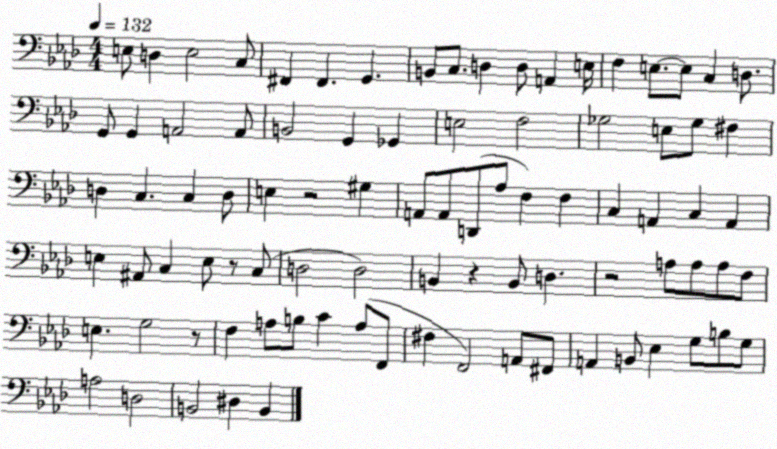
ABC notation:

X:1
T:
M:4/4
L:1/8
Q:1/4=132
K:Ab clef=bass
=E, =D,2 =E,4 C, | ^F,,2 ^F,,3 G,,3 | =B,, C,3/2 =D,2 =D, =A,,2 =E,/2 | F,2 =E,3/2- =E, C,2 =D,3/2 |
G,, G,,2 =A,,4 =A,, | =B,,4 G,,2 _G,,2 | =E,4 F,4 | _G,4 =E, _G, ^F,2 |
=D,2 C,3 C,2 =D, | =E,2 z4 ^G,2 | =A,, =A,, (=D,, _A, F,2) F,2 | C,2 =A,,2 C,2 =A,,2 |
=E,2 ^A,, C,2 =E, z (C, | =D,4 =D,4) | =B,,2 z2 =B,, =D,3 | z4 =A, =A, =A, F, |
=E,3 G,4 z | F,2 =A, =B, C2 (=A, F,, | ^F,2 =F,,4) =A,, ^F,, | =A,,2 =B,, E,2 G, =B, G, |
=A,4 =D,4 | =B,,4 ^D,2 =B,,2 |]